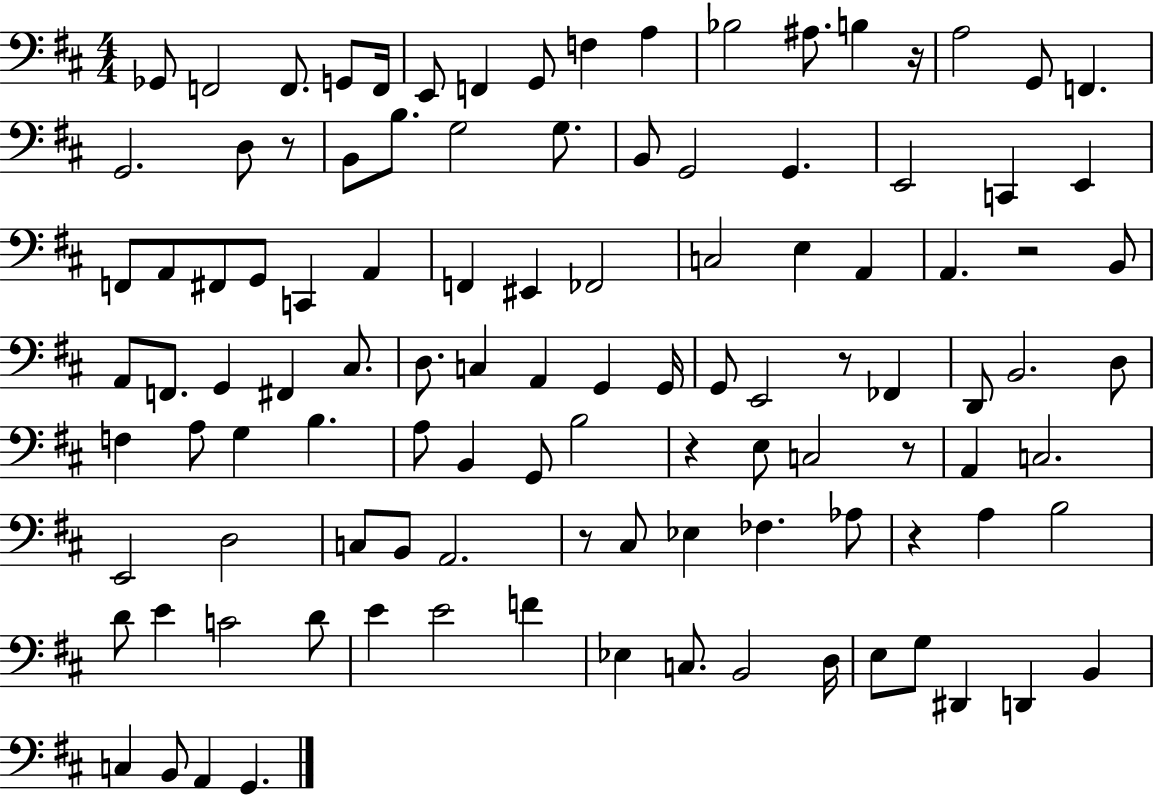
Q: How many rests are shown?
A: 8